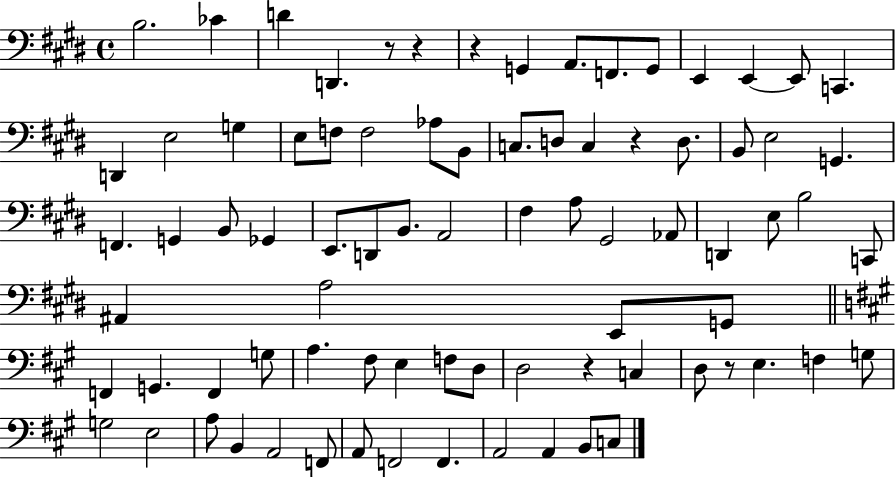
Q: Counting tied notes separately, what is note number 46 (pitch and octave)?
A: E2